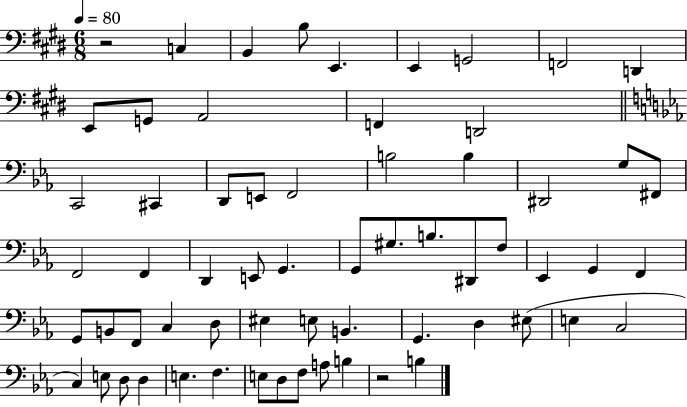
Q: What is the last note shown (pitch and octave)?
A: B3